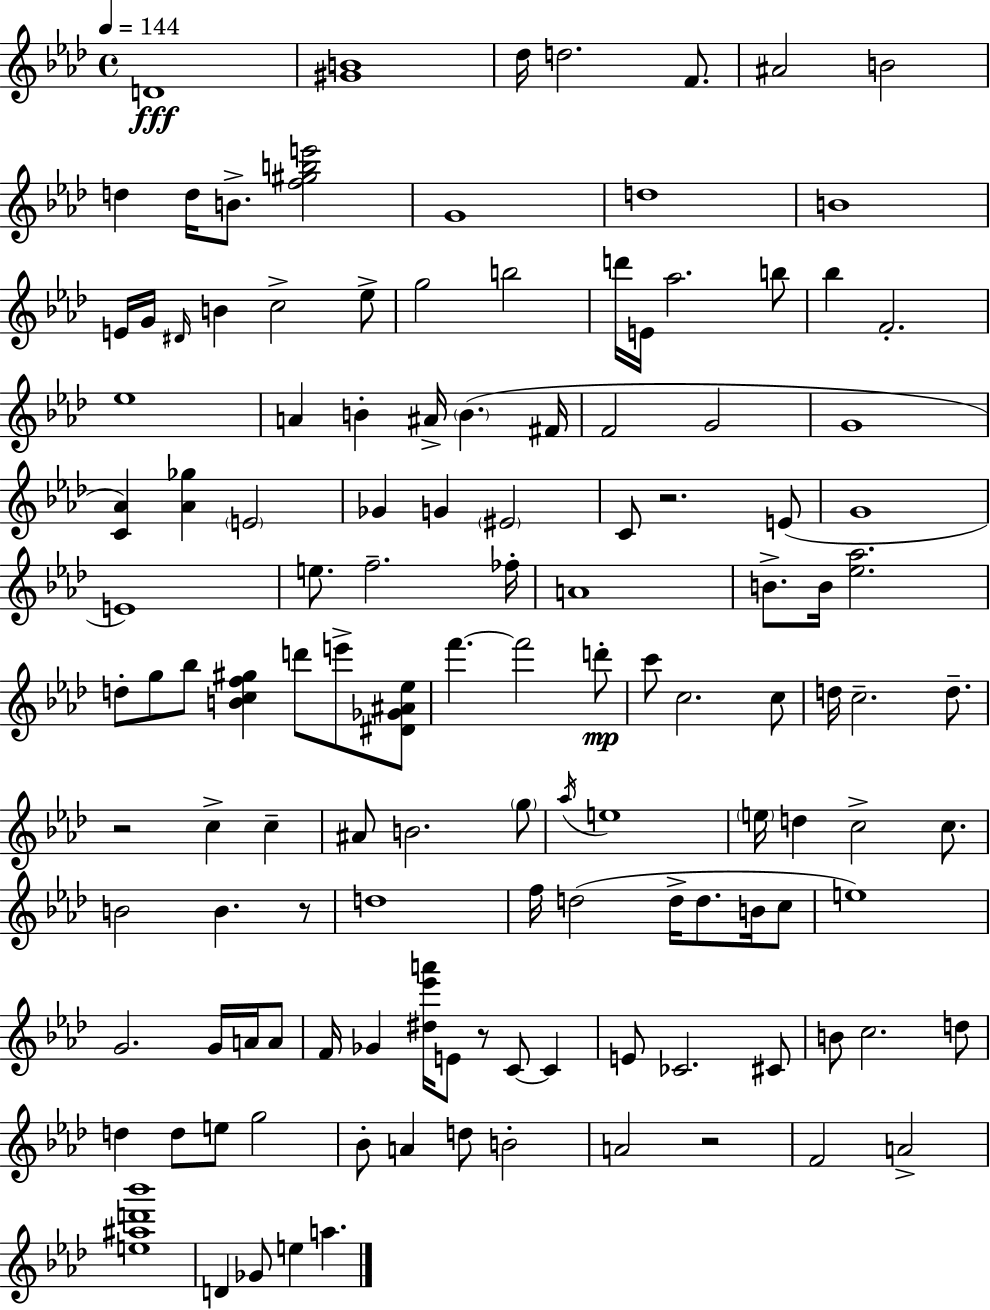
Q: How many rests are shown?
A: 5